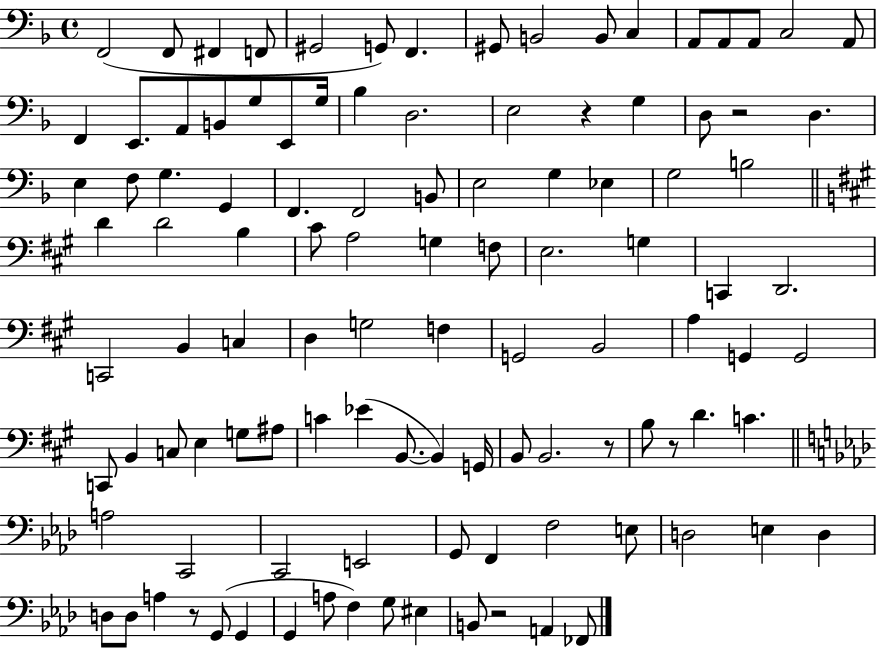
X:1
T:
M:C
L:1/8
K:F clef=bass
(F,,4 F,, ^F,,2 =F,, | ^G,,4 =G,,) F,,3 | ^G,, =B,,4 =B,, C,2 | A,, A,, A,, C,4 A,, |
F,,2 E,,3/2 A,, =B,, G, E,, G,/2 | B,2 D,6 | E,4 z2 G,2 | D, z4 D,3 |
E,2 F, G,3 G,,2 | F,,3 F,,4 =B,, | E,4 G,2 _E,2 | G,4 =B,4 ||
K:A clef=bass
D2 D4 B,2 | C A,4 =G,2 =F, | E,6 =G,2 | =C,,2 D,,6 |
=C,,4 B,,2 =C,2 | D,2 =G,4 =F,2 | =G,,4 B,,4 | A,2 =G,,2 =G,,4 |
=C,, B,,2 =C, E,2 =G, ^A, | =C2 (_E2 B,,3/2- B,,2) =G,,/2 | B,, B,,6 z | B, z D3 =C3 ||
K:Ab clef=bass
=A,4 C,,4 | C,,4 =E,,4 | G,, F,,2 F,4 =E, | =D,4 =E,2 =D,2 |
=D, =D, =A,2 z (G,, G,,2 | G,,2 =A, F,2) G, ^E,2 | =B,, z4 =A,,2 _F,, |]